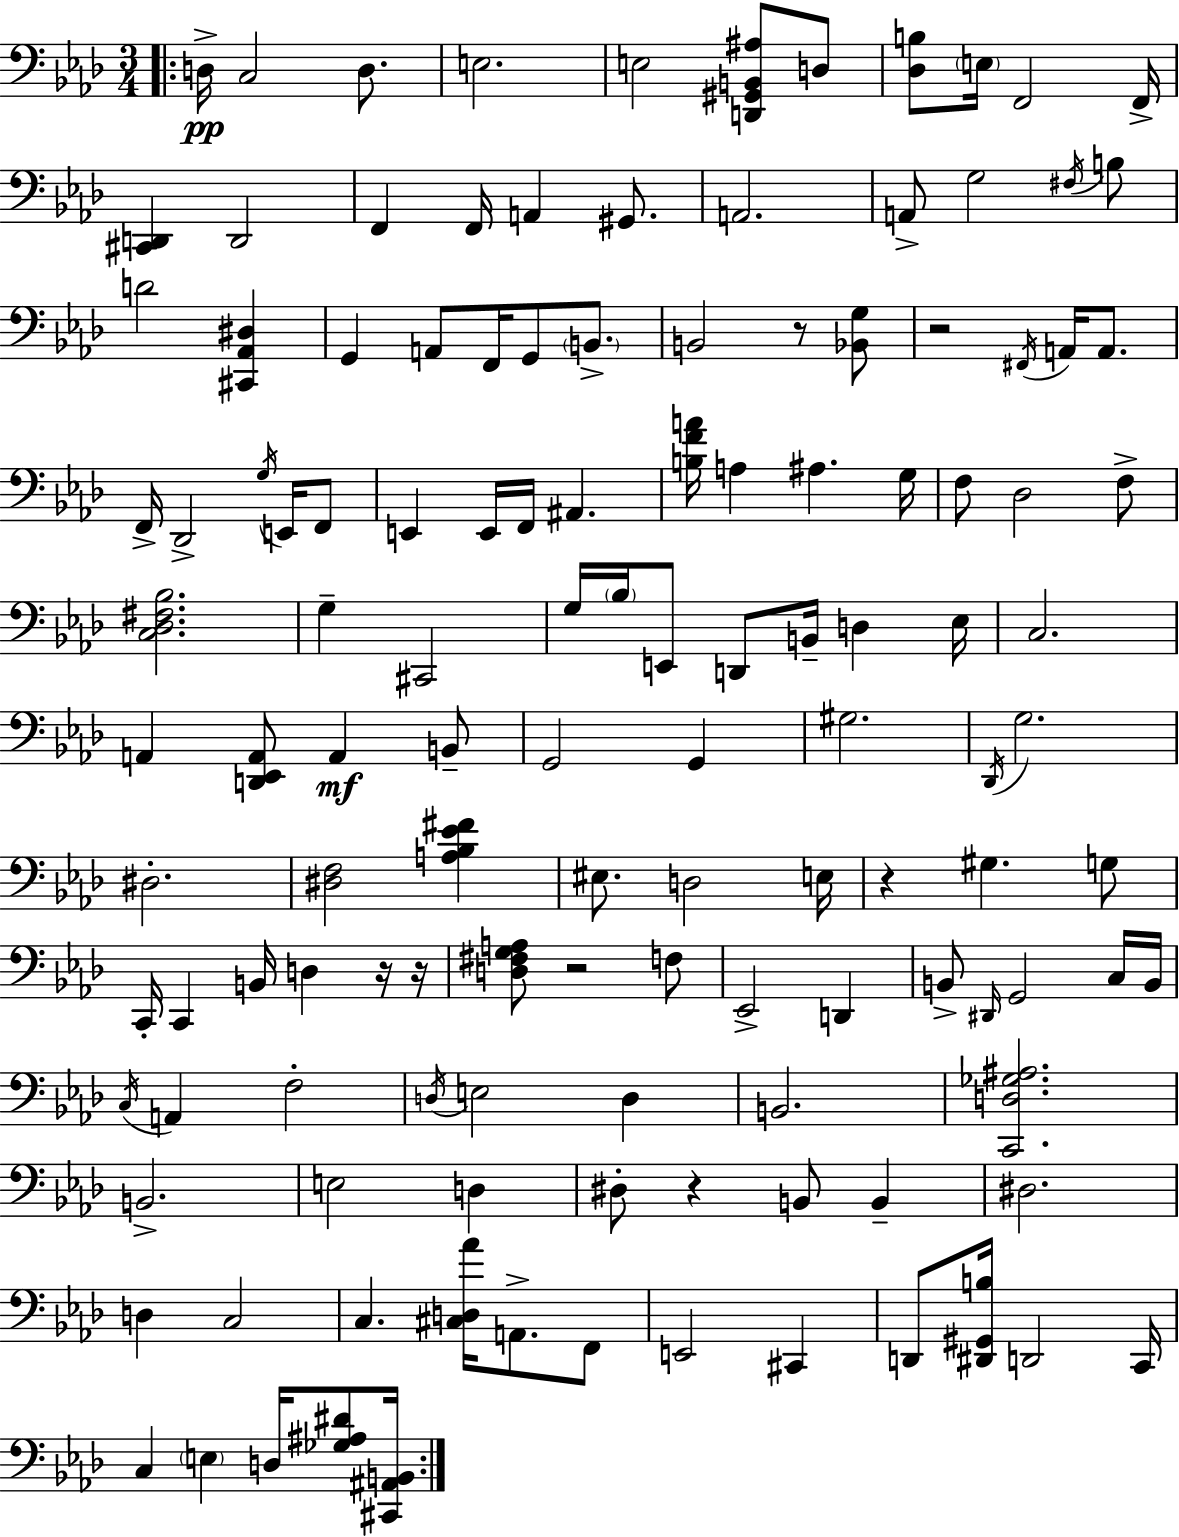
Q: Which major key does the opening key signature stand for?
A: Ab major